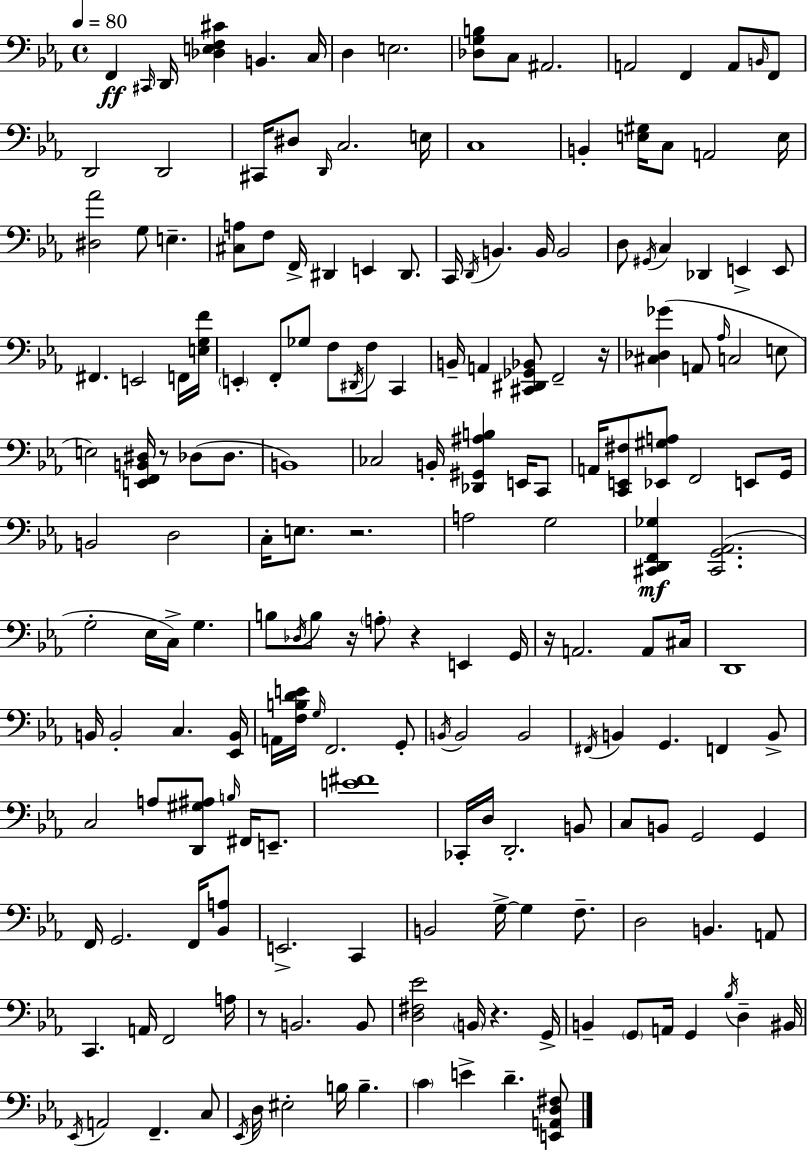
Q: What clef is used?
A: bass